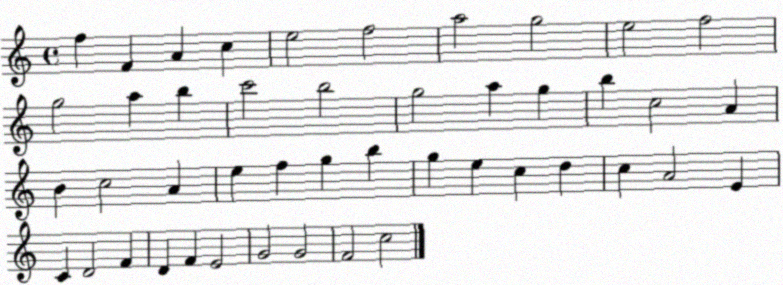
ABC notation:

X:1
T:
M:C
L:1/8
K:C
f2 F2 A2 c2 | e4 f4 | a4 g4 | e4 f4 |
g4 a2 b2 | c'4 b4 | g4 a2 g2 | b2 c4 A2 |
B2 c4 A2 | e2 f2 g2 b2 | g2 e2 c2 d2 | c2 A4 E2 |
C2 D4 F2 | D2 F2 E4 | G4 G4 | F4 c4 |]